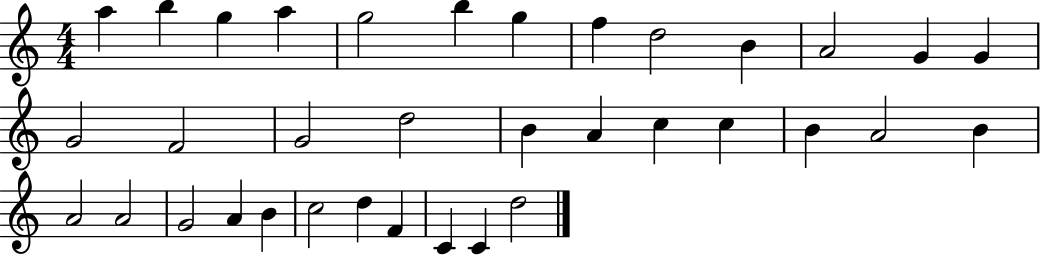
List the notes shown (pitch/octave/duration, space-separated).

A5/q B5/q G5/q A5/q G5/h B5/q G5/q F5/q D5/h B4/q A4/h G4/q G4/q G4/h F4/h G4/h D5/h B4/q A4/q C5/q C5/q B4/q A4/h B4/q A4/h A4/h G4/h A4/q B4/q C5/h D5/q F4/q C4/q C4/q D5/h